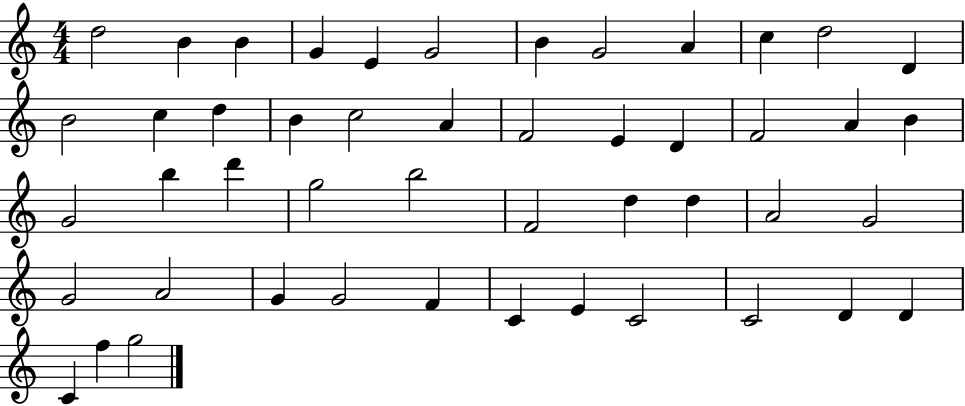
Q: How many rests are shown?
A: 0